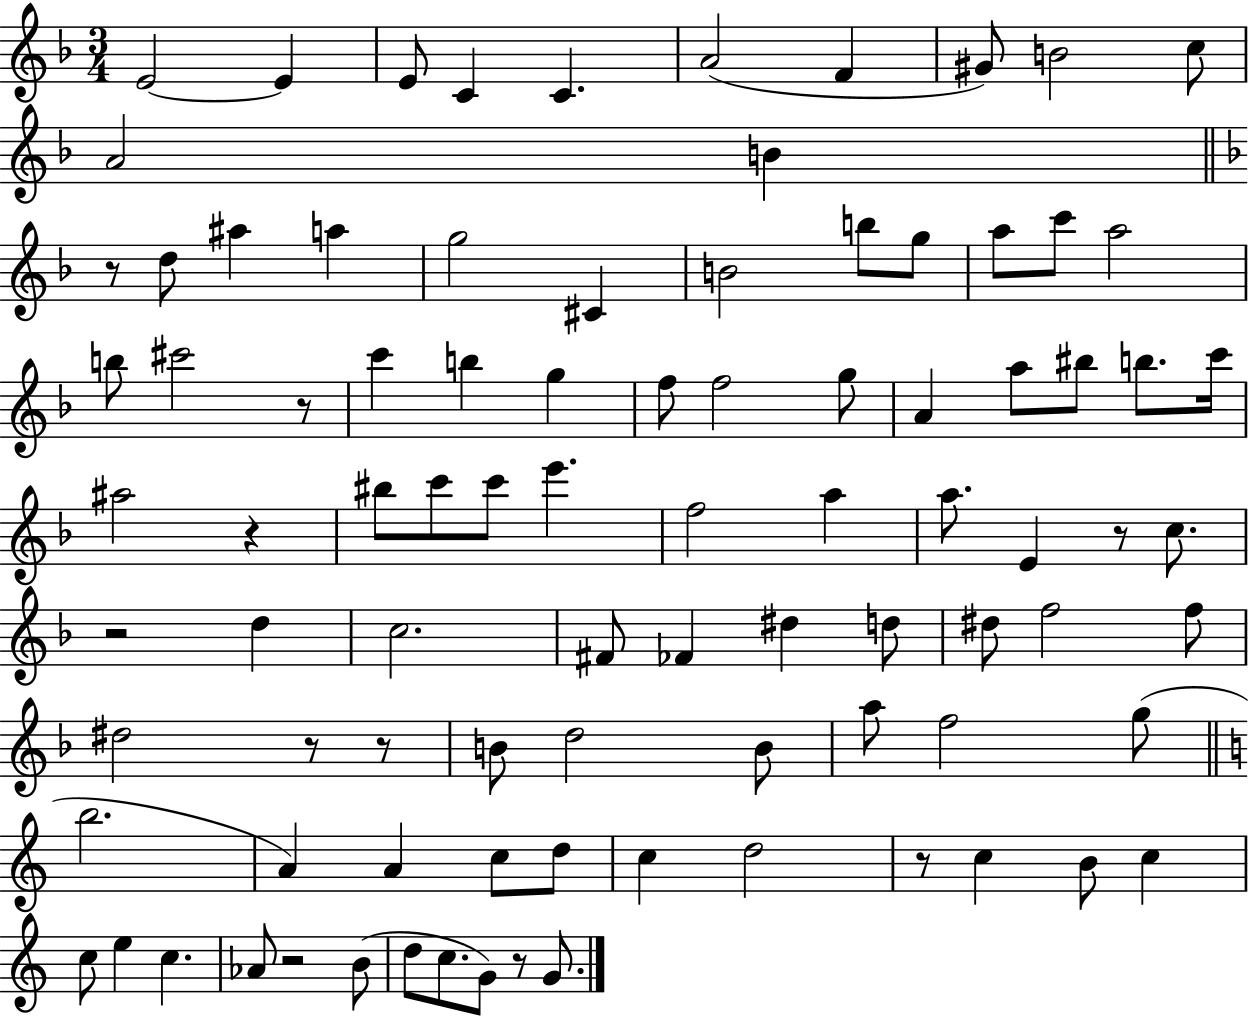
X:1
T:
M:3/4
L:1/8
K:F
E4- E2 | E C2 C3 | (A4 F2 | ^G) =B4 c |
A4 =B2 ||
K:F
z d ^a2 =a2 | g4 ^C2 | =B4 =b g | a c' a4 |
=b ^c'4 z | c'2 =b2 g2 | f f4 g | A2 a ^b =b3/2 c'/2 |
^a4 z2 | ^b c' c' e'3 | f4 a2 | a3/2 E2 z c3/2 |
z4 d2 | c6 | ^F _F2 ^d2 =d | ^d f4 f |
^d4 z z | =B d4 =B | a f4 (g ||
K:C
b6 | A2) A2 c d | c2 d4 | z c2 B c2 |
c e2 c3 | _A z4 (B | d c3/2 G) z G3/2 |]